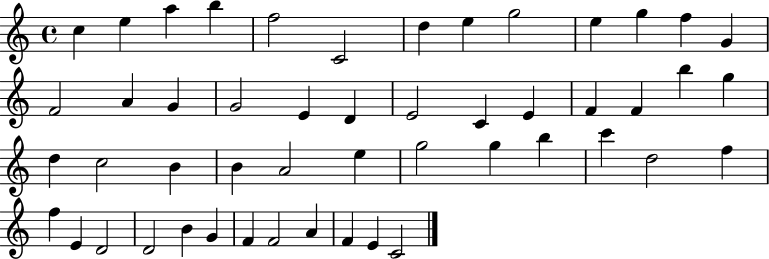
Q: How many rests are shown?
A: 0